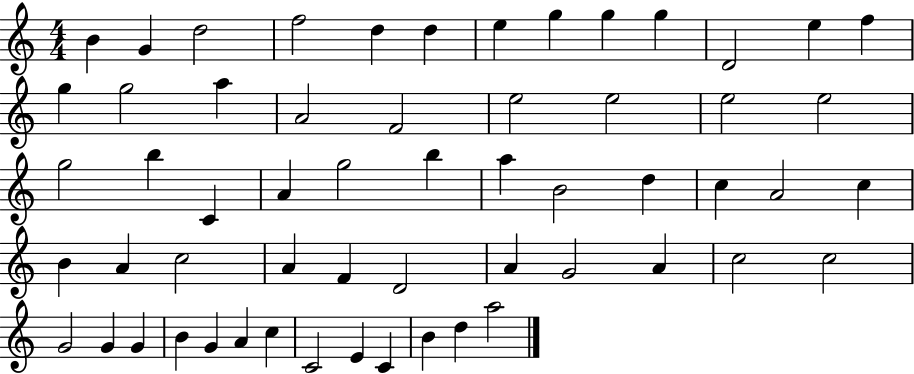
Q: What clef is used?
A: treble